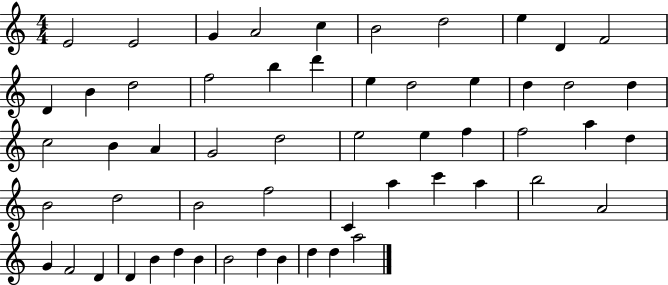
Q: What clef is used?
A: treble